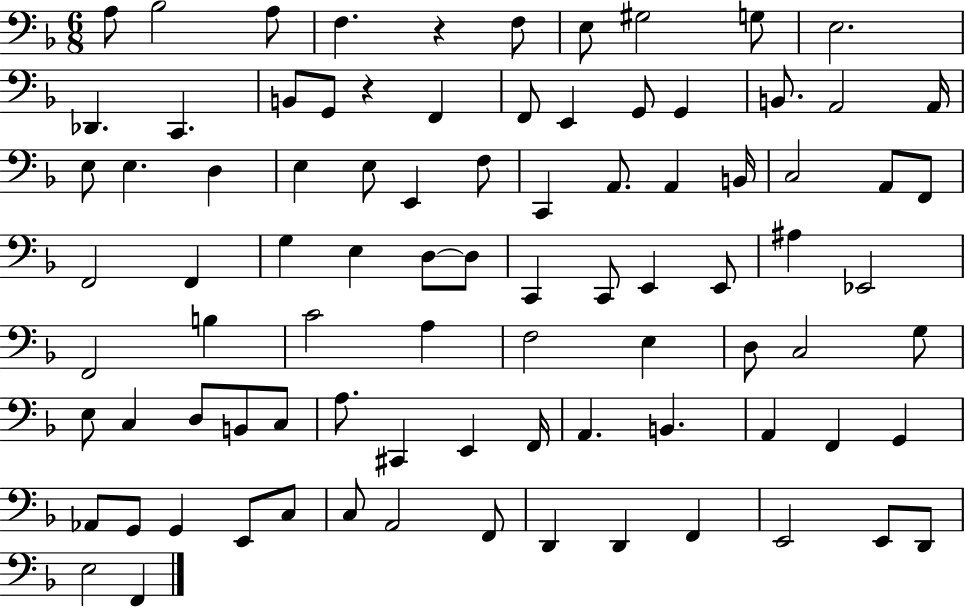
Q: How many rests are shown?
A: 2